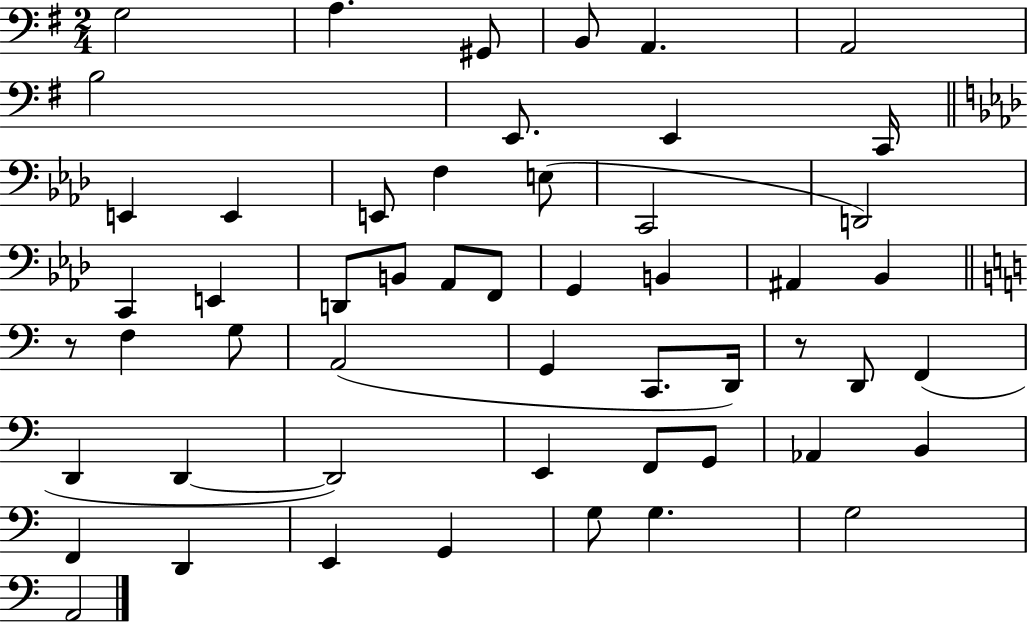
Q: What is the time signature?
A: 2/4